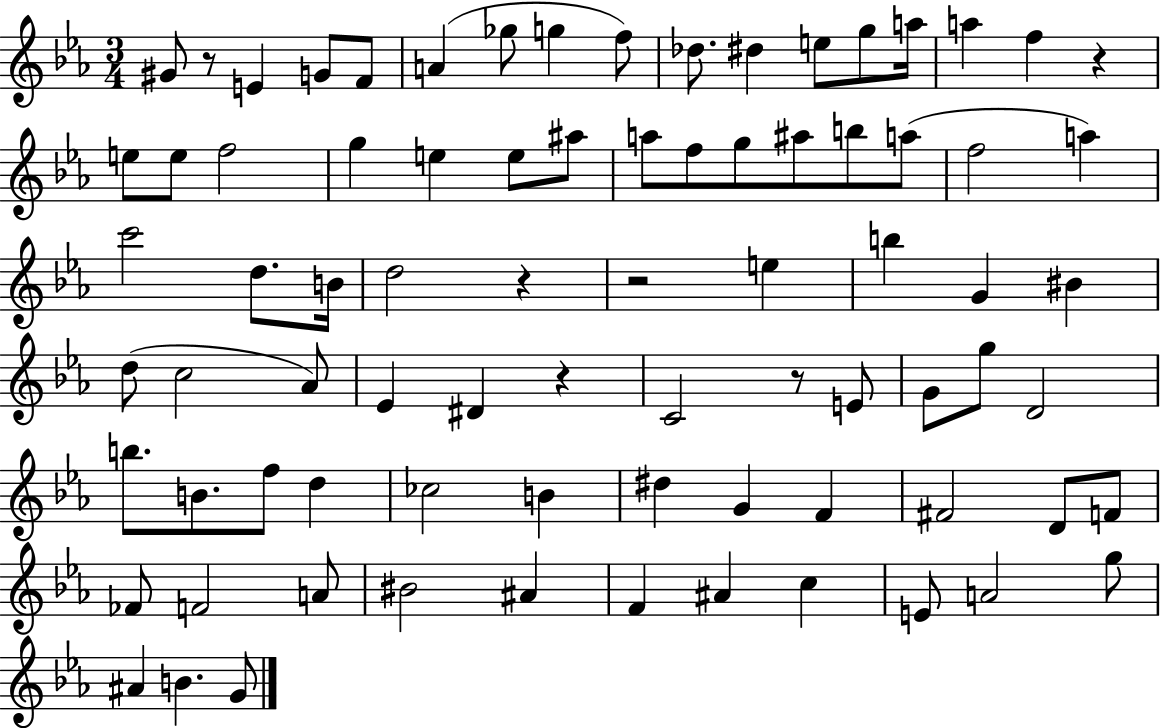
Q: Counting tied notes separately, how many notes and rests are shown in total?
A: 80